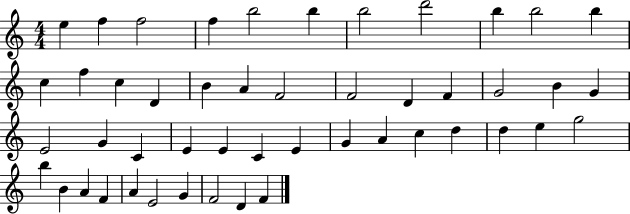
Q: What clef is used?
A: treble